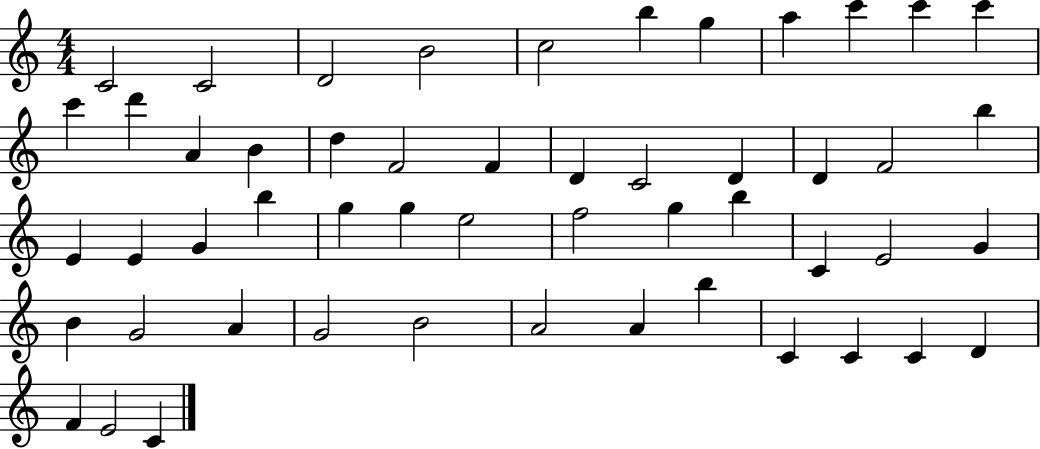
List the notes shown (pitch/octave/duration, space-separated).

C4/h C4/h D4/h B4/h C5/h B5/q G5/q A5/q C6/q C6/q C6/q C6/q D6/q A4/q B4/q D5/q F4/h F4/q D4/q C4/h D4/q D4/q F4/h B5/q E4/q E4/q G4/q B5/q G5/q G5/q E5/h F5/h G5/q B5/q C4/q E4/h G4/q B4/q G4/h A4/q G4/h B4/h A4/h A4/q B5/q C4/q C4/q C4/q D4/q F4/q E4/h C4/q